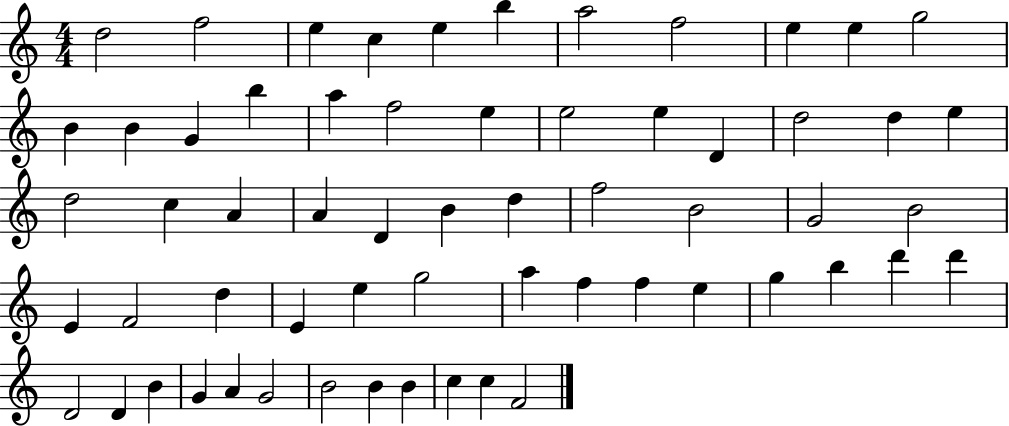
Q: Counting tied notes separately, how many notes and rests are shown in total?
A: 61